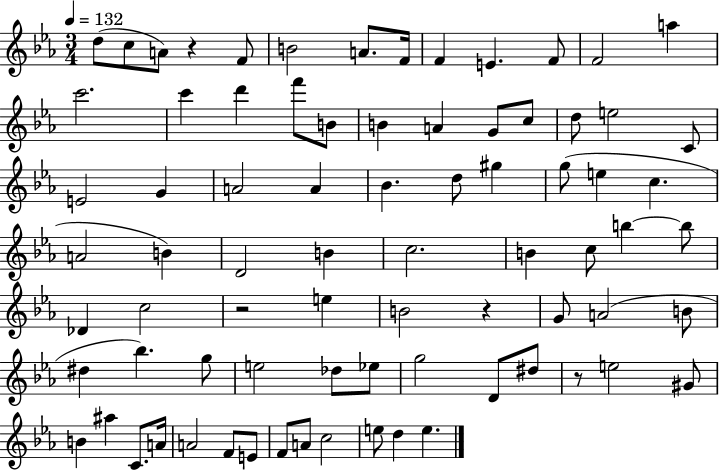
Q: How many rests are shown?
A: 4